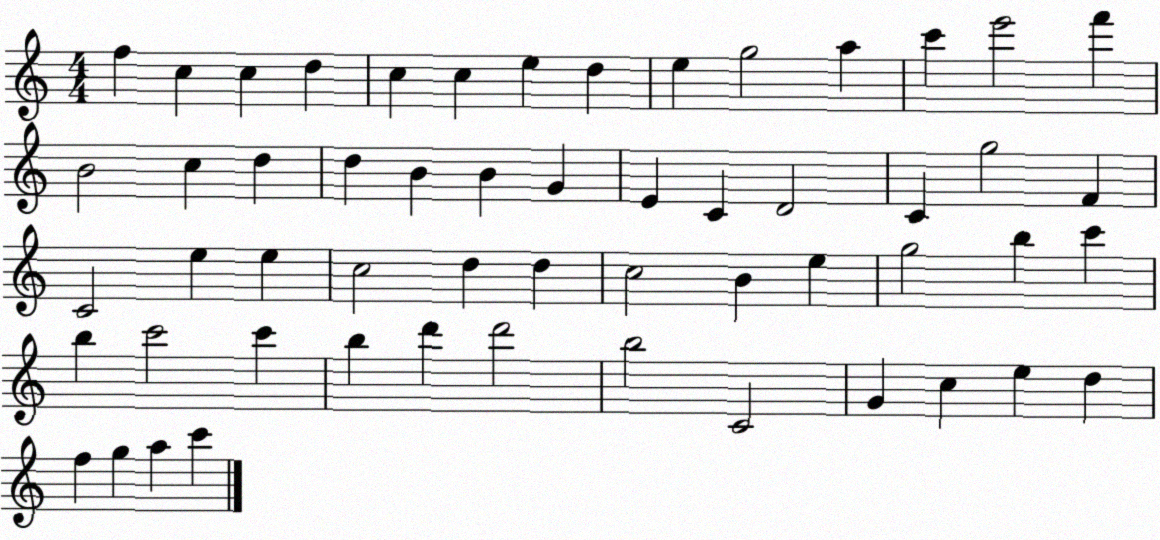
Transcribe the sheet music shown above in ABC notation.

X:1
T:
M:4/4
L:1/8
K:C
f2 c2 c2 d2 | c2 c2 e2 d2 | e2 g4 a2 | c'2 e'4 f'2 |
B4 c2 d2 | d2 B2 B2 G2 | E2 C2 D4 | C2 g4 F2 |
C4 e2 e2 | c4 d2 d2 | c4 B2 e2 | g4 b2 c'2 |
b2 c'4 c'2 | b2 d'2 d'4 | b4 C4 | G2 c2 e2 d2 |
f2 g2 a2 c'2 |]